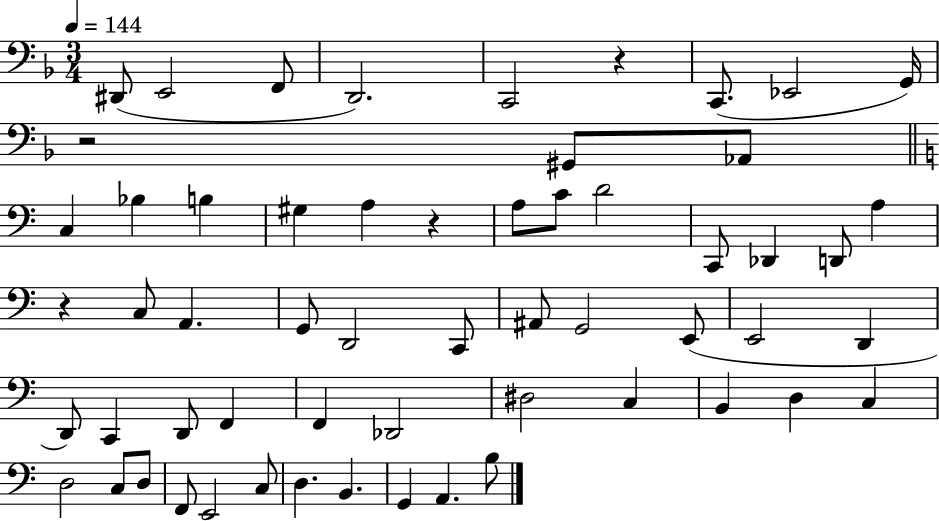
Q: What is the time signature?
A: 3/4